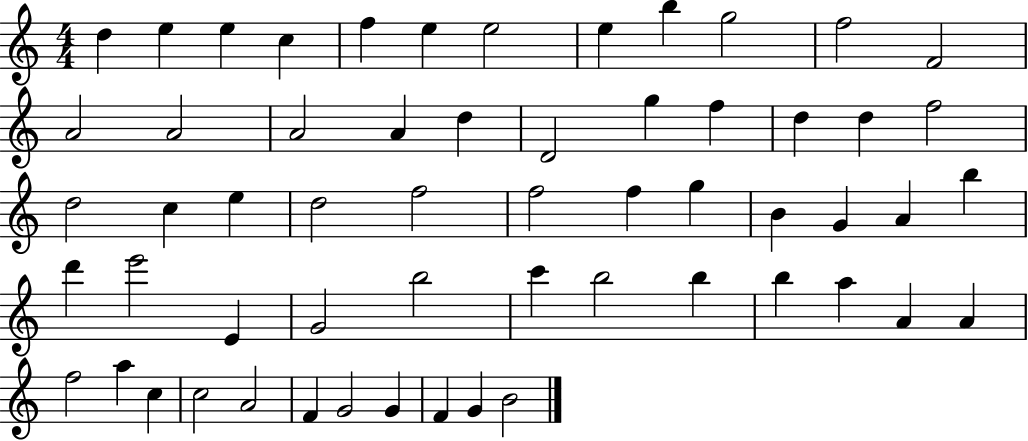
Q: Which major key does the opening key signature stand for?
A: C major